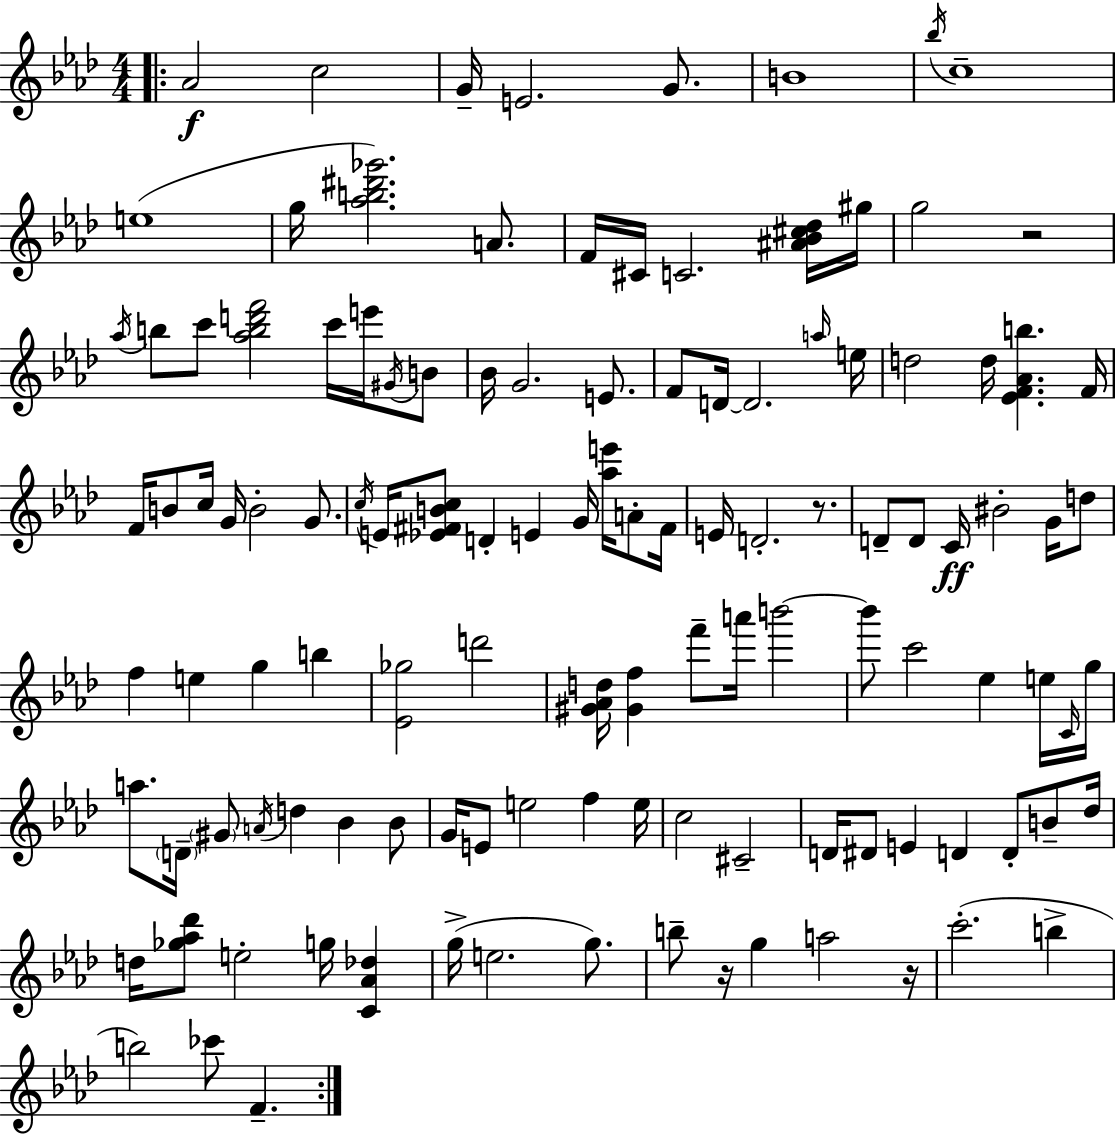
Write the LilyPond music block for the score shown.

{
  \clef treble
  \numericTimeSignature
  \time 4/4
  \key aes \major
  \repeat volta 2 { \bar ".|:" aes'2\f c''2 | g'16-- e'2. g'8. | b'1 | \acciaccatura { bes''16 } c''1-- | \break e''1( | g''16 <aes'' b'' dis''' ges'''>2.) a'8. | f'16 cis'16 c'2. <ais' bes' cis'' des''>16 gis''16 | g''2 r2 | \break \acciaccatura { aes''16 } b''8 c'''8 <aes'' b'' d''' f'''>2 c'''16 e'''16 \acciaccatura { gis'16 } b'8 | bes'16 g'2. e'8. | f'8 d'16~ d'2. \grace { a''16 } e''16 | d''2 d''16 <ees' f' aes' b''>4. f'16 | \break f'16 b'8 c''16 g'16 b'2-. g'8. | \acciaccatura { c''16 } e'16 <ees' fis' b' c''>8 d'4-. e'4 g'16 <aes'' e'''>16 a'8-. fis'16 | e'16 d'2.-. r8. | d'8-- d'8 c'16\ff bis'2-. g'16 d''8 | \break f''4 e''4 g''4 b''4 | <ees' ges''>2 d'''2 | <gis' aes' d''>16 <gis' f''>4 f'''8-- a'''16 b'''2~ | b'''8 c'''2 ees''4 e''16 \grace { c'16 } g''16 | \break a''8. \parenthesize d'16-- \parenthesize gis'8 \acciaccatura { a'16 } d''4 bes'4 bes'8 | g'16 e'8 e''2 f''4 e''16 | c''2 cis'2-- | d'16 dis'8 e'4 d'4 d'8-. b'8-- des''16 | \break d''16 <ges'' aes'' des'''>8 e''2-. g''16 <c' aes' des''>4 | g''16->( e''2. g''8.) | b''8-- r16 g''4 a''2 r16 | c'''2.-.( b''4-> | \break b''2) ces'''8 f'4.-- | }
}